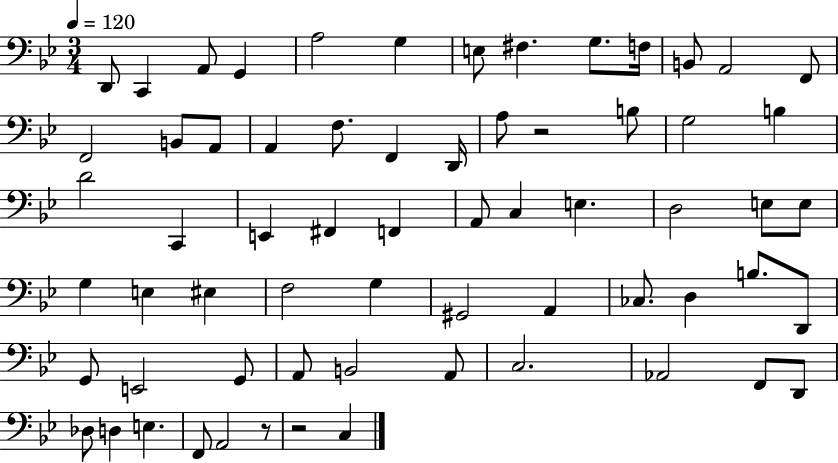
D2/e C2/q A2/e G2/q A3/h G3/q E3/e F#3/q. G3/e. F3/s B2/e A2/h F2/e F2/h B2/e A2/e A2/q F3/e. F2/q D2/s A3/e R/h B3/e G3/h B3/q D4/h C2/q E2/q F#2/q F2/q A2/e C3/q E3/q. D3/h E3/e E3/e G3/q E3/q E#3/q F3/h G3/q G#2/h A2/q Cb3/e. D3/q B3/e. D2/e G2/e E2/h G2/e A2/e B2/h A2/e C3/h. Ab2/h F2/e D2/e Db3/e D3/q E3/q. F2/e A2/h R/e R/h C3/q